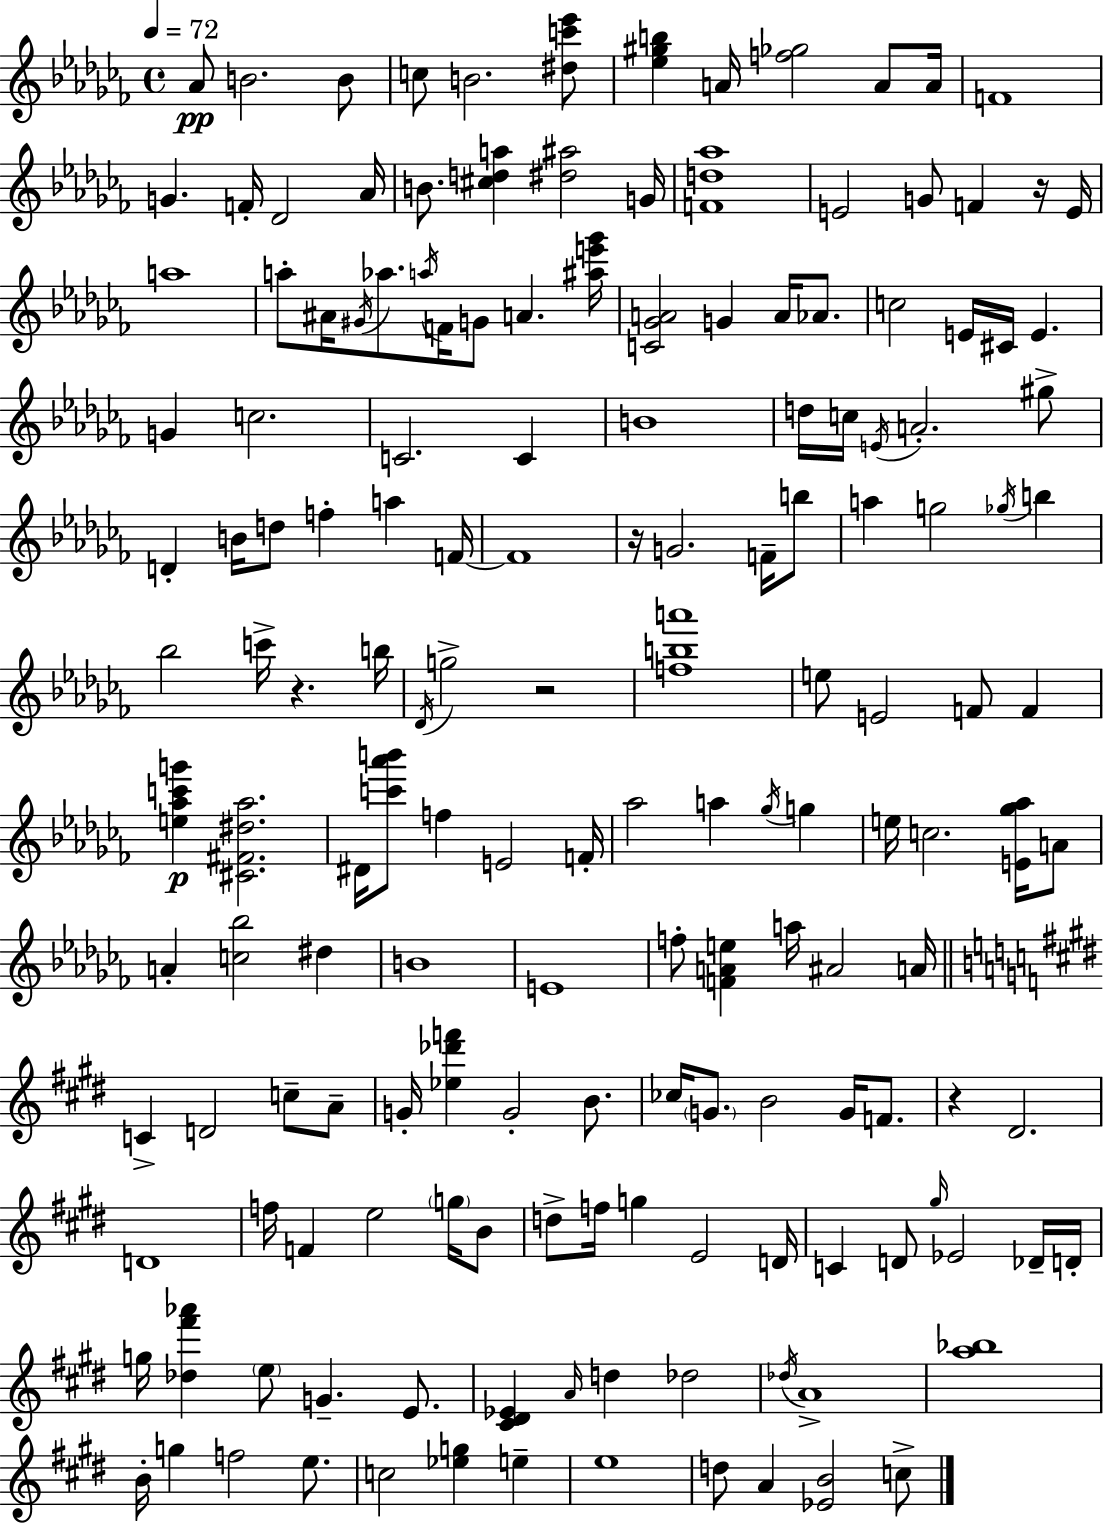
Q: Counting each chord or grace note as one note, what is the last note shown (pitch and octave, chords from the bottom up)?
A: C5